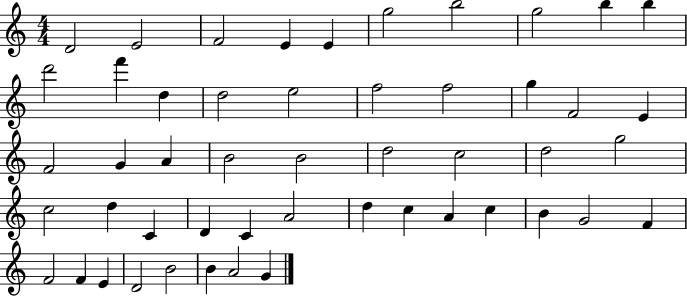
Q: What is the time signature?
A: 4/4